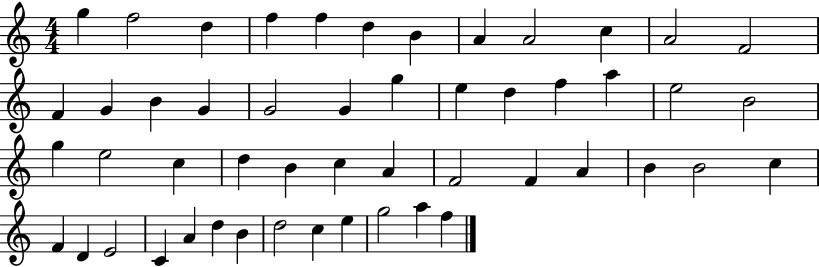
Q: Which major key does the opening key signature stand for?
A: C major